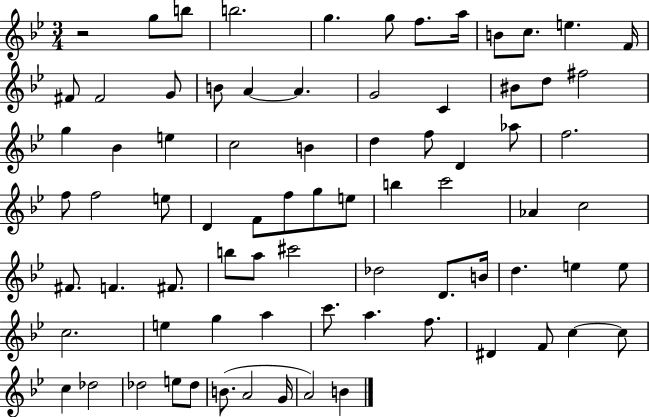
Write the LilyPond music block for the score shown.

{
  \clef treble
  \numericTimeSignature
  \time 3/4
  \key bes \major
  r2 g''8 b''8 | b''2. | g''4. g''8 f''8. a''16 | b'8 c''8. e''4. f'16 | \break fis'8 fis'2 g'8 | b'8 a'4~ a'4. | g'2 c'4 | bis'8 d''8 fis''2 | \break g''4 bes'4 e''4 | c''2 b'4 | d''4 f''8 d'4 aes''8 | f''2. | \break f''8 f''2 e''8 | d'4 f'8 f''8 g''8 e''8 | b''4 c'''2 | aes'4 c''2 | \break fis'8. f'4. fis'8. | b''8 a''8 cis'''2 | des''2 d'8. b'16 | d''4. e''4 e''8 | \break c''2. | e''4 g''4 a''4 | c'''8. a''4. f''8. | dis'4 f'8 c''4~ c''8 | \break c''4 des''2 | des''2 e''8 des''8 | b'8.( a'2 g'16 | a'2) b'4 | \break \bar "|."
}